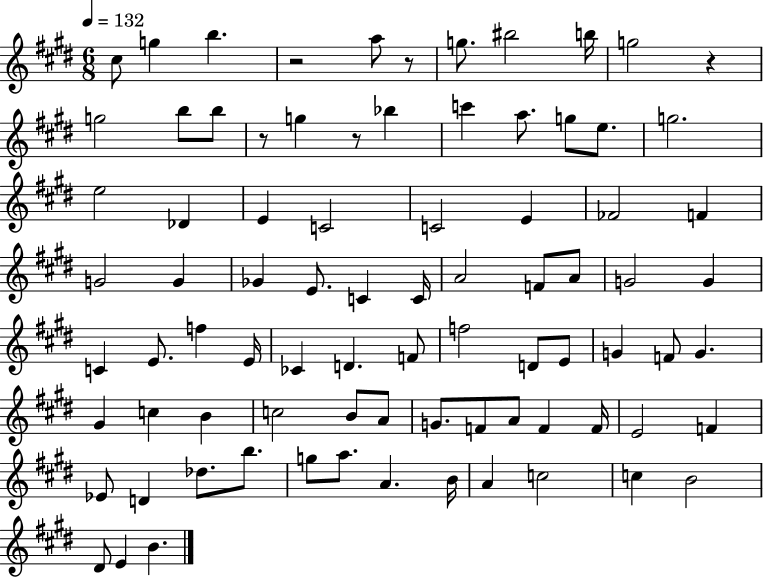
C#5/e G5/q B5/q. R/h A5/e R/e G5/e. B#5/h B5/s G5/h R/q G5/h B5/e B5/e R/e G5/q R/e Bb5/q C6/q A5/e. G5/e E5/e. G5/h. E5/h Db4/q E4/q C4/h C4/h E4/q Fb4/h F4/q G4/h G4/q Gb4/q E4/e. C4/q C4/s A4/h F4/e A4/e G4/h G4/q C4/q E4/e. F5/q E4/s Cb4/q D4/q. F4/e F5/h D4/e E4/e G4/q F4/e G4/q. G#4/q C5/q B4/q C5/h B4/e A4/e G4/e. F4/e A4/e F4/q F4/s E4/h F4/q Eb4/e D4/q Db5/e. B5/e. G5/e A5/e. A4/q. B4/s A4/q C5/h C5/q B4/h D#4/e E4/q B4/q.